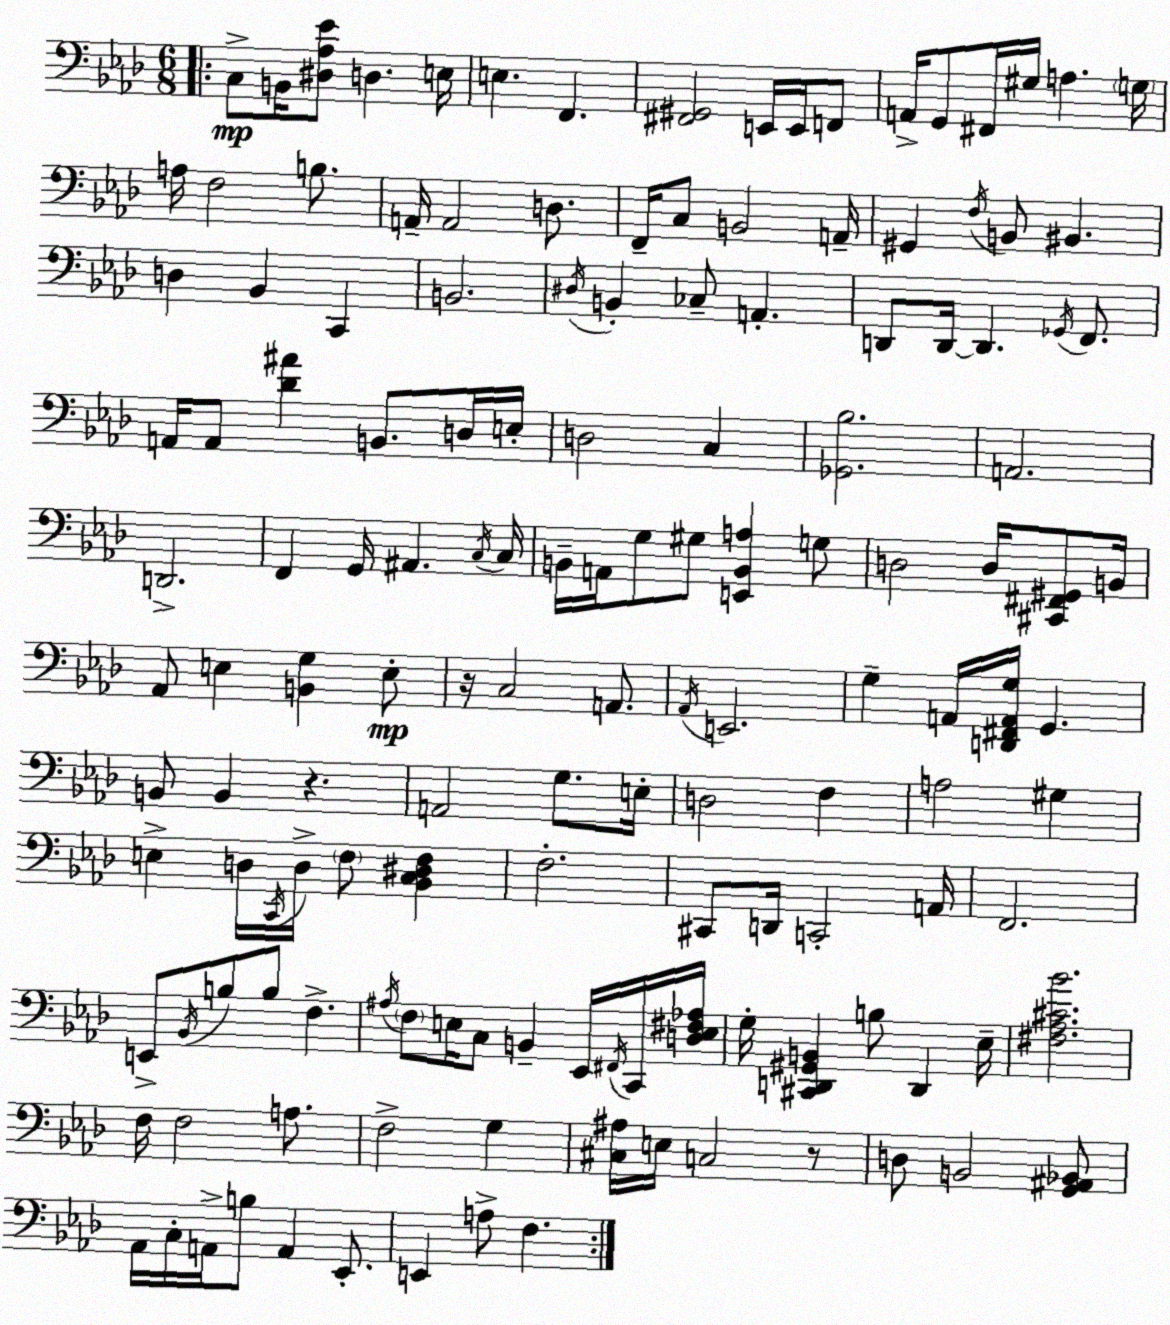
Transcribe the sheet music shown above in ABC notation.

X:1
T:
M:6/8
L:1/8
K:Ab clef=bass
|: !mp!!accent!C, =B,,/2 [^D,A,E] =D,3 =E,/2 | =E,3 F,,3 | [^F,,^G,,]4 =E,,/2 =E,,/2 =F,, | !accent!=A,,/2 G,, ^F,,/2 ^G,/2 =A,3 =G,/2 |
=A,/2 F,4 =B,3/2 | !tenuto!=A,,/2 =A,,4 =D,3/2 | !tenuto!F,,/2 C, =B,,4 !tenuto!=A,,/2 | ^G,,2 {/F,/2} =B,, ^B,,3 |
=D,2 B,,2 C,,2 | =B,,6 | {/^D,/2} .=B,,2 !tenuto!_C, .=A,,3 | =D,, =D,,/2- =D,,3 {/_G,,/2} F,,3/2 |
=A,,/2 =A,, [D^A]2 =B,,3/2 =D,/2 .=E,/2 | =D,4 C,2 | [_G,,B,]6 | =A,,6 |
!accent!=D,,6 | F,,2 G,,/2 ^A,,3 {/C,/2} C,/2 | !tenuto!=B,,/2 =A,,/2 G, ^G, [=E,,=B,,=A,]2 =G, | =D,4 =D,/2 [^C,,^F,,^G,,] =B,,/2 |
A,, =E,2 [=B,,G,]2 !mp!.=E, | z/2 C,4 =A,,3/2 | {/A,,/2} =E,,6 | !tenuto!G,2 =A,,/2 [=D,,^F,,=A,,G,]/2 G,,3 |
=B,, =B,,2 z3 | =A,,4 G,3/2 .=E,/2 | =D,4 F,2 | =A,4 ^G,2 |
!accent!=E,2 =D,/2 {/C,,/2} !accent!=D,/2 F, [B,,C,^D,F,]2 | .F,6 | ^C,, =D,,/2 .=C,,4 =A,,/2 | F,,6 |
!accent!=E,, {/B,,/2} =B, =B, !accent!F,3 | {/^A,/2} F, =E,/2 C, !tenuto!=B,,2 _E,,/2 {/^F,,/2} C,,/2 [=D,=E,^F,_A,]/2 | .G,/2 [^C,,=D,,^G,,=B,,]2 =B, =D,,2 !tenuto!E,/2 | [^F,A,^CB]6 |
F,/2 F,4 =A,3/2 | !accent!F,4 G,2 | [^C,^A,]/2 =E,/2 =C,4 z | =D, =B,,4 [G,,^A,,_B,,] |
A,,/2 .C,/2 !accent!=A,,/2 =B, =A,,2 .E,,3/2 | =E,,2 !accent!=A, F,3 :|